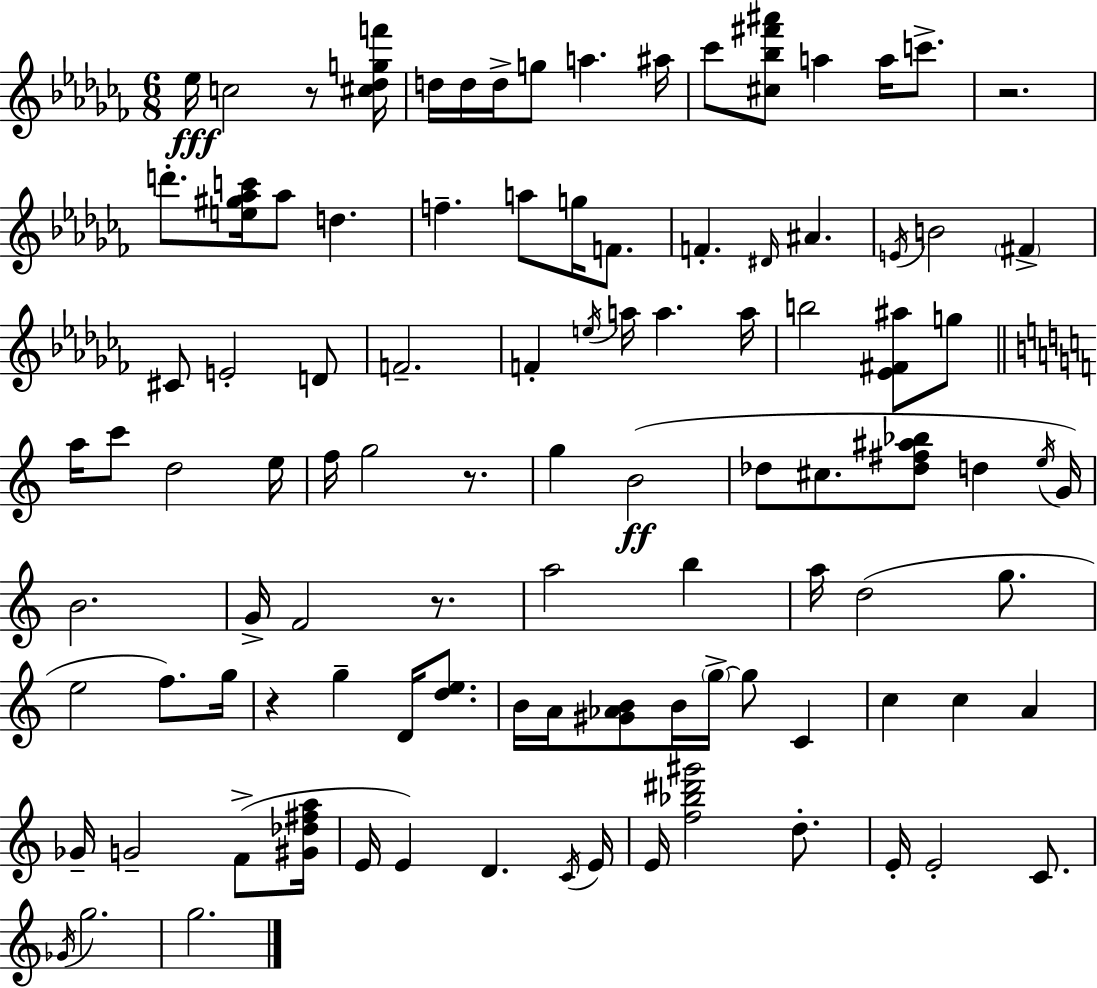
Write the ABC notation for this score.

X:1
T:
M:6/8
L:1/8
K:Abm
!fff!e/2 =c4 z [^cd=g=f']/2 | =d/2 =d/2 !accent!=d/2 =g =a3 ^a/2 | c' [^cb^f'^a'] =a2 =a/2 !accent!=c'3/2 | z6 |
.=d'3/2 [=e^ga=c']/2 a =d3 | !tenuto!=f3 =a =g/2 =F3/2 | .=F3 {^D/2} ^A3 | {/=E/2} =B4 !accent!^F2 |
^C .=E4 =D | !tenuto!=F6 | .=F2 {/=e/2} =a/2 =a3 =a/2 | =b4 [E^F^a] =g ||
K:Am
a/2 c' d4 e/2 | f/2 g4 z3/2 | g2 (!ff!B4 | _d ^c3/2 [_d^f^a_b] =d2 {/e/2} G/2) |
B6 | !accent!G/2 F4 z3/2 | a4 b2 | a/2 (d4 g3/2 |
e4 f3/2) g/2 | z2 !tenuto!g2 D/2 [de]3/2 | B/2 A/2 [^G_AB] B/2 !accent!=g/2- =g C2 | c2 c2 A2 |
!tenuto!_G/2 !tenuto!=G4 (!accent!F [^G_d^fa]/2 | E/2 E2) D3 {/C/2} E/2 | E/2 [f_b^d'^g']4 .=d3/2 | .E/2 .E4 C3/2 |
{/_G/2} =g6 | g6 |]